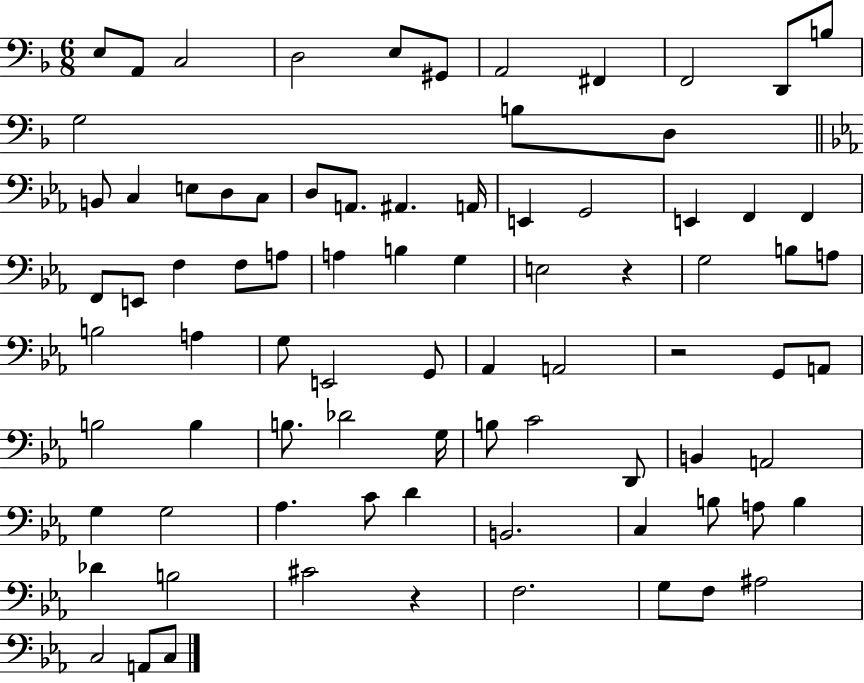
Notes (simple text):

E3/e A2/e C3/h D3/h E3/e G#2/e A2/h F#2/q F2/h D2/e B3/e G3/h B3/e D3/e B2/e C3/q E3/e D3/e C3/e D3/e A2/e. A#2/q. A2/s E2/q G2/h E2/q F2/q F2/q F2/e E2/e F3/q F3/e A3/e A3/q B3/q G3/q E3/h R/q G3/h B3/e A3/e B3/h A3/q G3/e E2/h G2/e Ab2/q A2/h R/h G2/e A2/e B3/h B3/q B3/e. Db4/h G3/s B3/e C4/h D2/e B2/q A2/h G3/q G3/h Ab3/q. C4/e D4/q B2/h. C3/q B3/e A3/e B3/q Db4/q B3/h C#4/h R/q F3/h. G3/e F3/e A#3/h C3/h A2/e C3/e